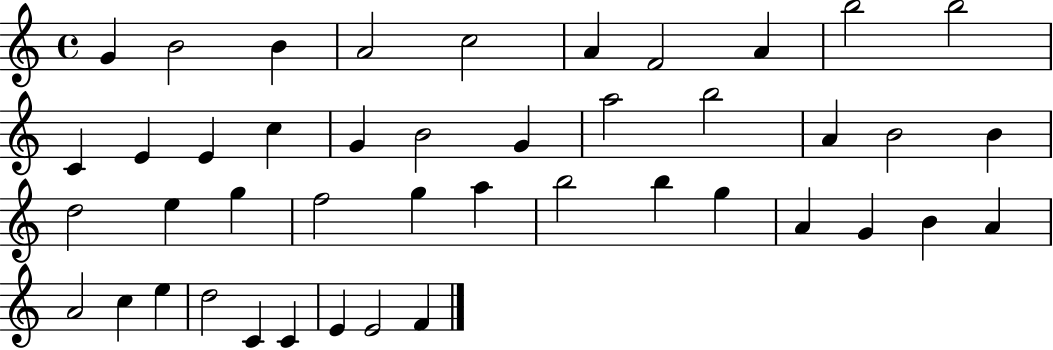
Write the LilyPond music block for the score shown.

{
  \clef treble
  \time 4/4
  \defaultTimeSignature
  \key c \major
  g'4 b'2 b'4 | a'2 c''2 | a'4 f'2 a'4 | b''2 b''2 | \break c'4 e'4 e'4 c''4 | g'4 b'2 g'4 | a''2 b''2 | a'4 b'2 b'4 | \break d''2 e''4 g''4 | f''2 g''4 a''4 | b''2 b''4 g''4 | a'4 g'4 b'4 a'4 | \break a'2 c''4 e''4 | d''2 c'4 c'4 | e'4 e'2 f'4 | \bar "|."
}